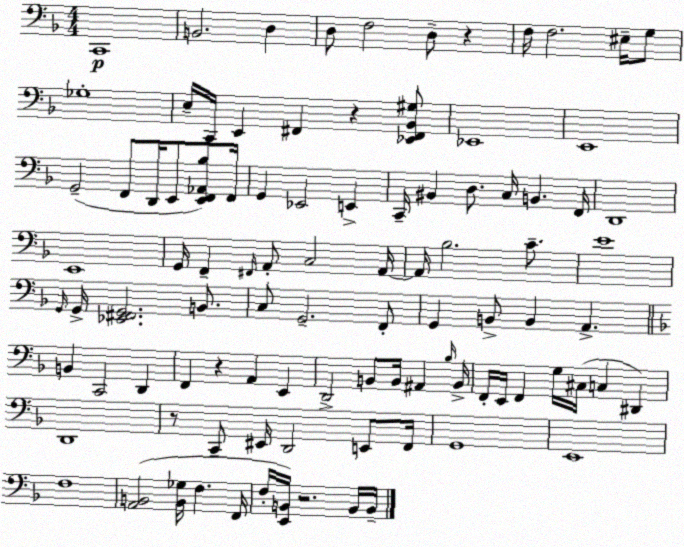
X:1
T:
M:4/4
L:1/8
K:Dm clef=bass
!p!C,,8 | =B,,6 D,2 | D, F,4 !tenuto!D, z2 | F,/2 F,6 !tenuto!^E,/2 G, |
._G,8 | !tenuto!E,/2 C,,/2 E,,2 ^F,,2 z2 [_E,,^F,,B,,^G,] | _E,,8 | E,,8 |
(!tenuto!G,,4 F,, D,,/2 E,, [E,,F,,_A,,B,]) F,,/2 | G,,2 _E,,4 !accent!=E,,2 | !tenuto!C,,/2 ^B,,2 D,3/2 C,/2 =B,,3 F,,/2 | D,,8 |
E,,8 | G,,/2 !tenuto!F,,2 {^F,,/2} .A,, C,4 A,,/2- | A,,/2 B,6 !tenuto!C3/2 | E8 |
{G,,/2} !accent!G,,/2 [_E,,^F,,G,,]6 =B,,3/2 | C, !tenuto!G,,6 .F,, | G,,2 !accent!=B,, =B,,2 !accent!A,,3 ||
K:F clef=bass
=B,,2 C,,4 D,,2 | F,,2 z2 A,,2 E,,2 | !accent!D,,4 =B,, =B,,/2 ^A,,2 {_B,/2} !accent!=B,,/2 | .F,,/2 E,,/2 F,,2 G,/2 (^C,/2 =C,2 ^D,,2) |
D,,8 | z !tenuto!C,, ^E,,/2 D,,4 =E,, F,,/2 | G,,8 | E,,8 |
F,8 | ([A,,=B,,]4 [=B,,_G,]/2 F,3 F,,/2 | .F,/2 [E,,=B,,]/2) z6 =B,,/2 !tenuto!=B,,/2 |]